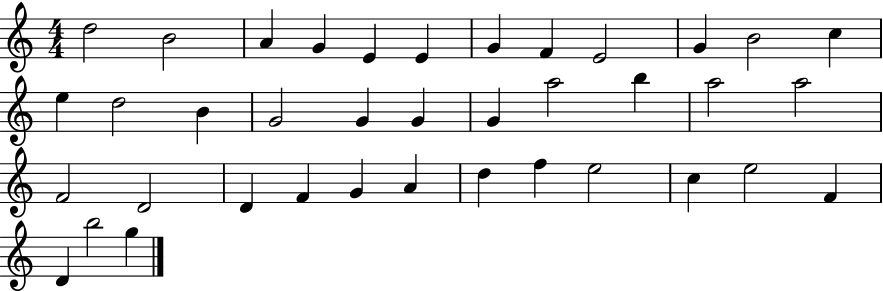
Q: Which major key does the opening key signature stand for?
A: C major